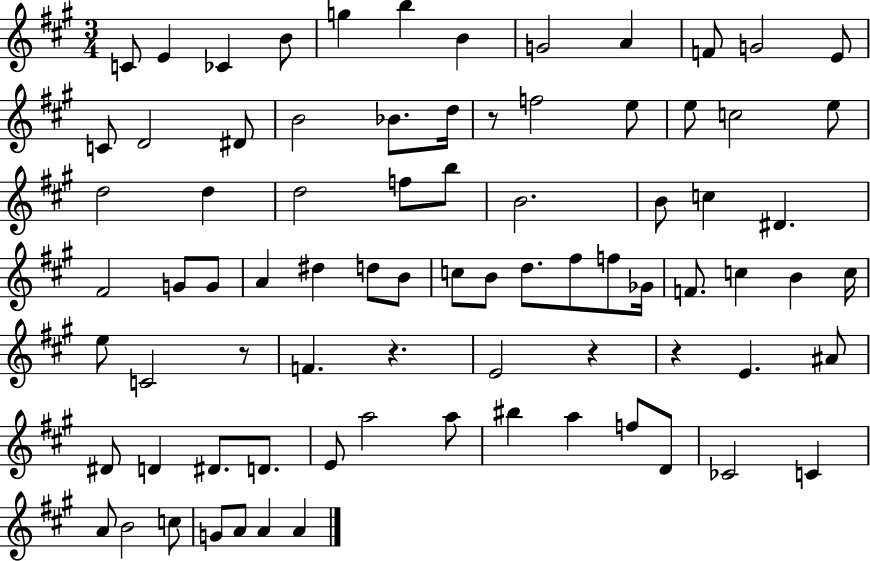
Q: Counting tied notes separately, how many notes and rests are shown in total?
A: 80